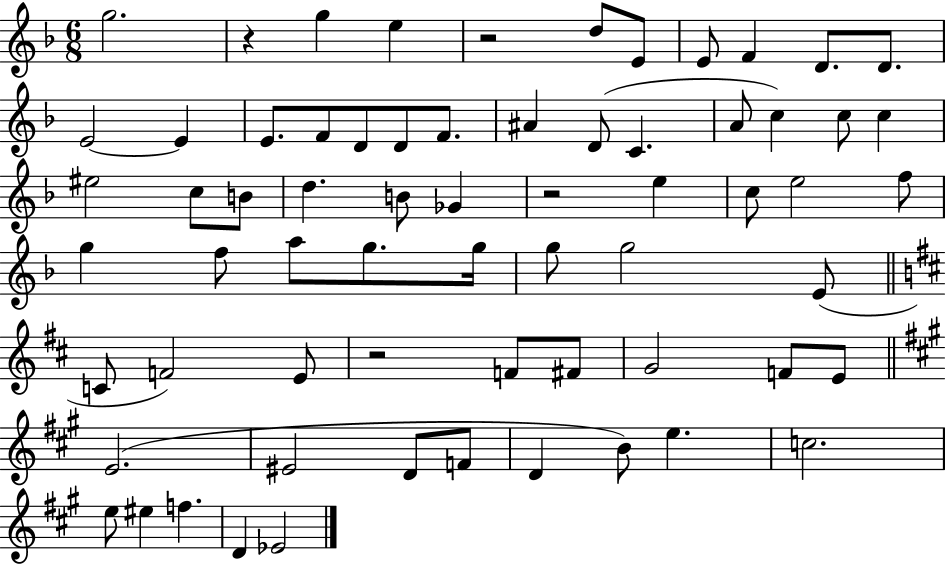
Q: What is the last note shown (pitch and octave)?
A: Eb4